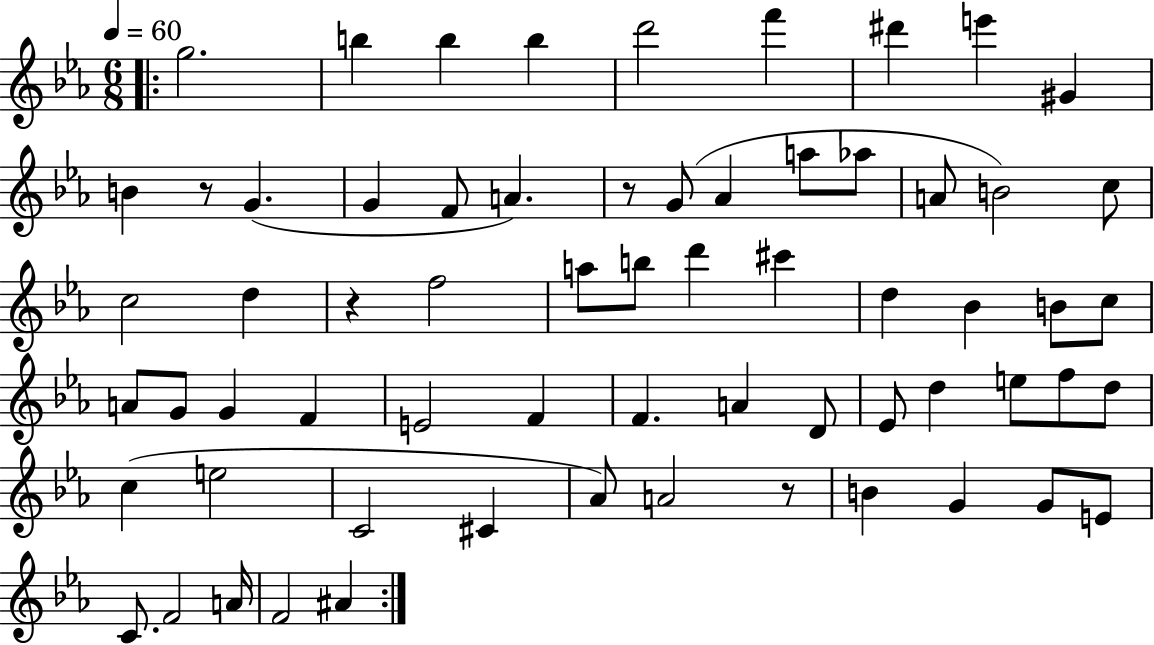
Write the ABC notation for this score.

X:1
T:
M:6/8
L:1/8
Q:1/4=60
K:Eb
|: g6 | =b2 =b2 =b2 | d'4 f'2 | ^d'2 =e'2 ^G2 |
=B2 z (G3 | G2 F =A3) | z (G A2 =a _a | =A =B4) c |
c4 d2 | z2 f4 | =a =b d'2 ^c'2 | d2 B2 =B c |
=A G G2 F2 | =E4 F2 | F3 =A2 D | E d2 =e f d |
(c2 =e4 | C4 ^C2 | A) =A4 z | =B2 G2 G =E |
C3/2 F4 =A/2 | F4 ^A2 :|